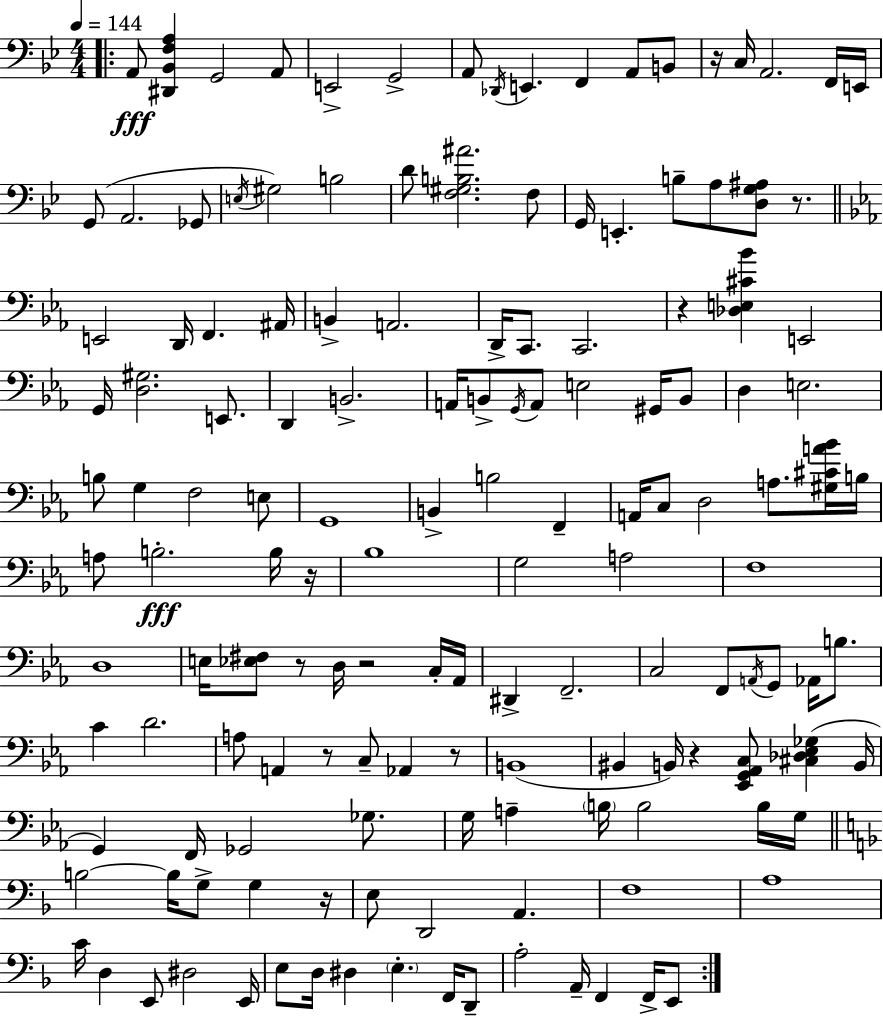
X:1
T:
M:4/4
L:1/8
Q:1/4=144
K:Gm clef=bass
|: !fff!A,, [^D,,B,,F,A,]2 G,,4 A,, | !accent!=E,,4 !accent!G,,4 | A,, {/_D,,/2} =E,,3 F,,2 A,, =B,, | z/2 C,/2 A,,6 F,,/2 =E,,/2 |
(G,, A,,6 _G,, | {/=E,/2} ^G,4) =B,4 | D [F,^G,=B,^A]6 F, | G,,/2 .=E,,3 !tenuto!=B, A, [D,G,^A,] z3/2 ||
K:Eb clef=bass
=E,,4 D,,/2 F,,3 ^A,,/2 | !accent!=B,,2 =A,,6 | !accent!D,,/2 C,,3/2 C,,6 | z2 [_D,=E,^CB]2 =E,,4 |
G,,/2 [D,^G,]6 =E,,3/2 | D,,2 !accent!=B,,6 | =A,,/2 !accent!=B,, {/G,,/2} =A,, =E,4 ^G,,/2 =B,, | D,2 =E,6 |
=B, G,2 F,4 =E, | G,,8 | !accent!=B,,2 =B,4 !tenuto!F,,2 | =A,,/2 C, D,4 =A,3/2 [^G,^C=AB]/2 =B,/2 |
=A, !fff!.=B,6 =B,/2 z/2 | B,8 | G,4 =A,4 | F,8 |
D,8 | =E,/2 [_E,^F,] z D,/2 z4 .C,/2 A,,/2 | !accent!^D,,2 !tenuto!F,,6 | C,4 F,, {/=A,,/2} G,, _A,,/2 =B,3/2 |
C2 D6 | =A, =A,,2 z !tenuto!C, _A,,2 z | (=B,,8 | ^B,,2 =B,,/2) z2 [E,,G,,A,,C,] ([^C,_D,E,_G,]2 =B,,/2 |
G,,2) F,,/2 _G,,4 _G,3/2 | G,/2 !tenuto!=A,2 =B,/2 =B,4 =B,/2 G,/2 ||
K:Dm clef=bass
=B,4- =B,/2 !accent!G, G,2 z/2 | E, D,,4 A,,3 | F,8 | A,8 |
C/2 D,2 E,, ^D,4 E,,/2 | E, D,/2 ^D,2 .E,3 F,,/2 !tenuto!=D,, | .A,4 !tenuto!A,,/2 F,,2 !accent!F,,/2 E,, :|